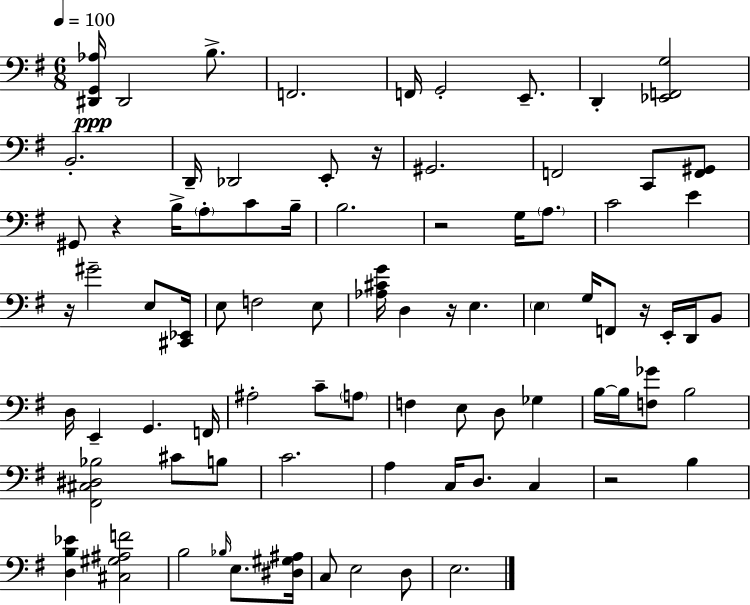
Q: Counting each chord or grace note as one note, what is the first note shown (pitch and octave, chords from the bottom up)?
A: [D#2,G2,Ab3]